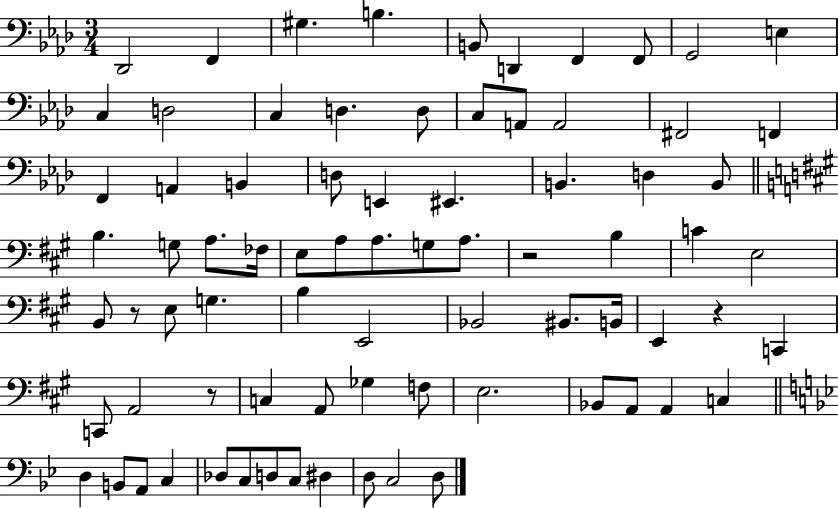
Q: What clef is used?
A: bass